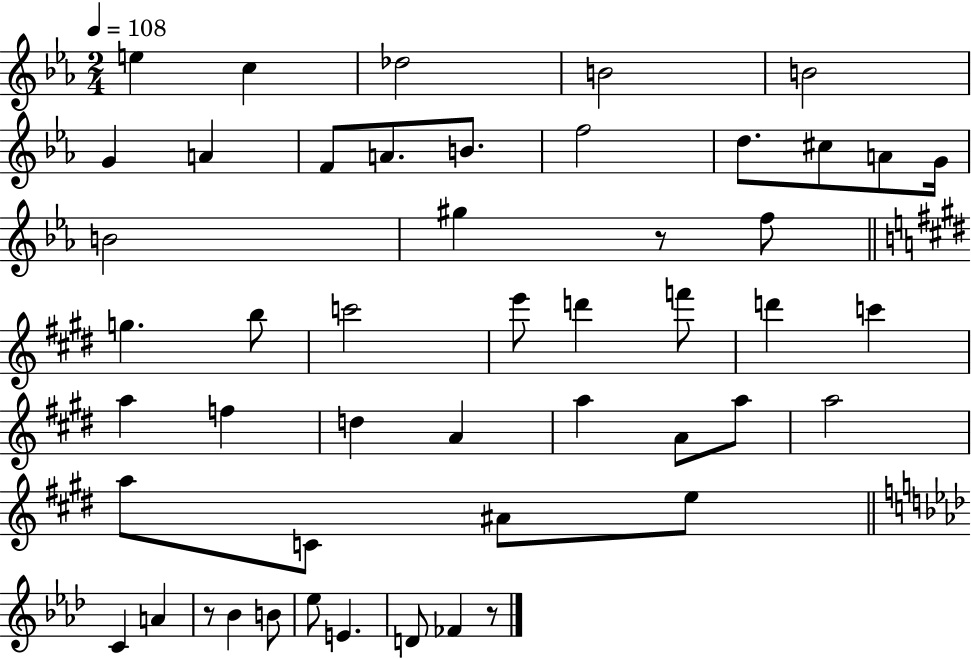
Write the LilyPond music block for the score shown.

{
  \clef treble
  \numericTimeSignature
  \time 2/4
  \key ees \major
  \tempo 4 = 108
  e''4 c''4 | des''2 | b'2 | b'2 | \break g'4 a'4 | f'8 a'8. b'8. | f''2 | d''8. cis''8 a'8 g'16 | \break b'2 | gis''4 r8 f''8 | \bar "||" \break \key e \major g''4. b''8 | c'''2 | e'''8 d'''4 f'''8 | d'''4 c'''4 | \break a''4 f''4 | d''4 a'4 | a''4 a'8 a''8 | a''2 | \break a''8 c'8 ais'8 e''8 | \bar "||" \break \key aes \major c'4 a'4 | r8 bes'4 b'8 | ees''8 e'4. | d'8 fes'4 r8 | \break \bar "|."
}